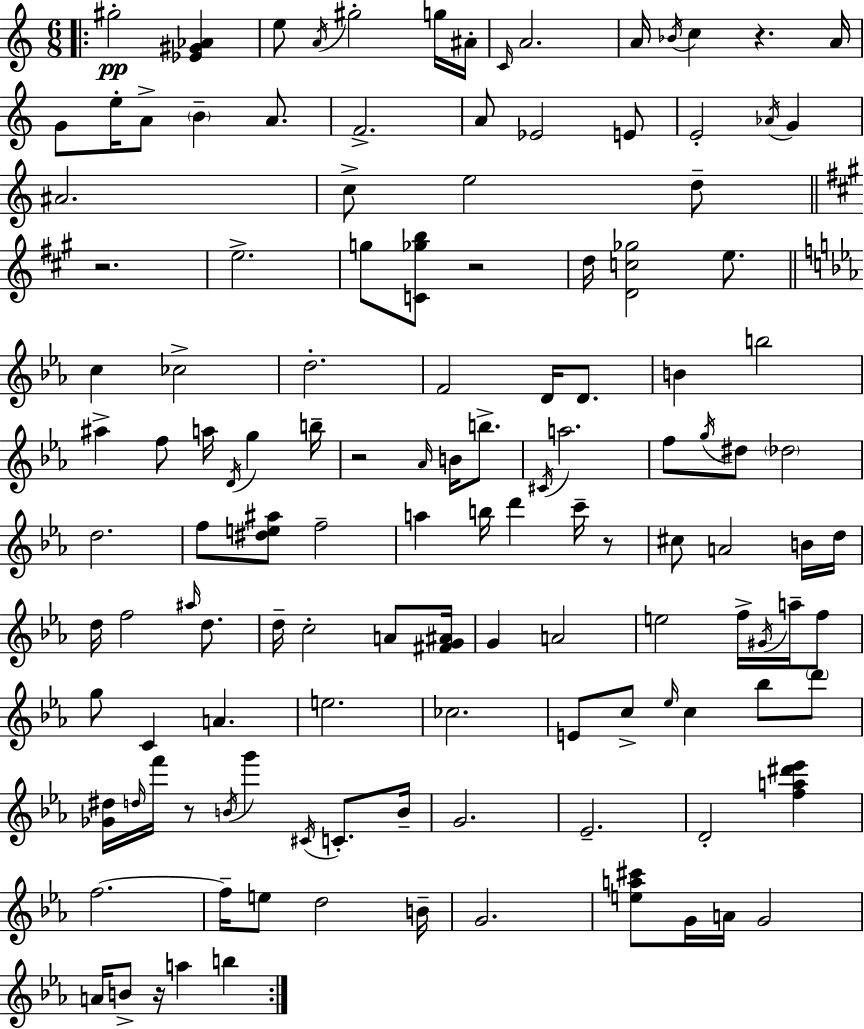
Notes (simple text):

G#5/h [Eb4,G#4,Ab4]/q E5/e {A4/s} G#5/h G5/s A#4/s {C4/s} A4/h. A4/s {Bb4/s} C5/q R/q. A4/s G4/e E5/s A4/e B4/q A4/e. F4/h. A4/e Eb4/h E4/e E4/h {Ab4/s} G4/q A#4/h. C5/e E5/h D5/e R/h. E5/h. G5/e [C4,Gb5,B5]/e R/h D5/s [D4,C5,Gb5]/h E5/e. C5/q Cb5/h D5/h. F4/h D4/s D4/e. B4/q B5/h A#5/q F5/e A5/s {D4/s} G5/q B5/s R/h {Ab4/s} B4/s B5/e. {C#4/s} A5/h. F5/e {G5/s} D#5/e Db5/h D5/h. F5/e [D#5,E5,A#5]/e F5/h A5/q B5/s D6/q C6/s R/e C#5/e A4/h B4/s D5/s D5/s F5/h {A#5/s} D5/e. D5/s C5/h A4/e [F#4,G4,A#4]/s G4/q A4/h E5/h F5/s {G#4/s} A5/s F5/e G5/e C4/q A4/q. E5/h. Cb5/h. E4/e C5/e {Eb5/s} C5/q Bb5/e D6/e [Gb4,D#5]/s {D5/s} F6/s R/e {B4/s} G6/q {C#4/s} C4/e. B4/s G4/h. Eb4/h. D4/h [F5,A5,D#6,Eb6]/q F5/h. F5/s E5/e D5/h B4/s G4/h. [E5,A5,C#6]/e G4/s A4/s G4/h A4/s B4/e R/s A5/q B5/q